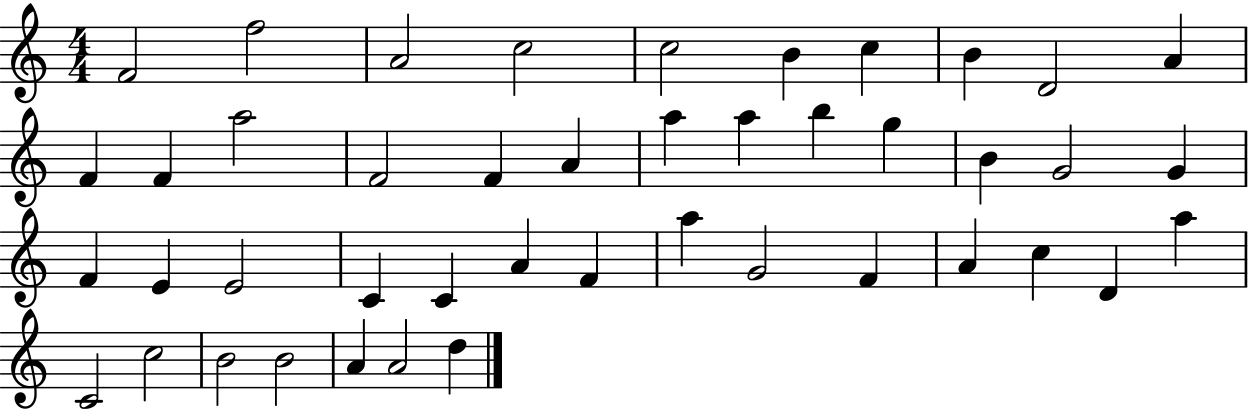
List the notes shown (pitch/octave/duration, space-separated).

F4/h F5/h A4/h C5/h C5/h B4/q C5/q B4/q D4/h A4/q F4/q F4/q A5/h F4/h F4/q A4/q A5/q A5/q B5/q G5/q B4/q G4/h G4/q F4/q E4/q E4/h C4/q C4/q A4/q F4/q A5/q G4/h F4/q A4/q C5/q D4/q A5/q C4/h C5/h B4/h B4/h A4/q A4/h D5/q